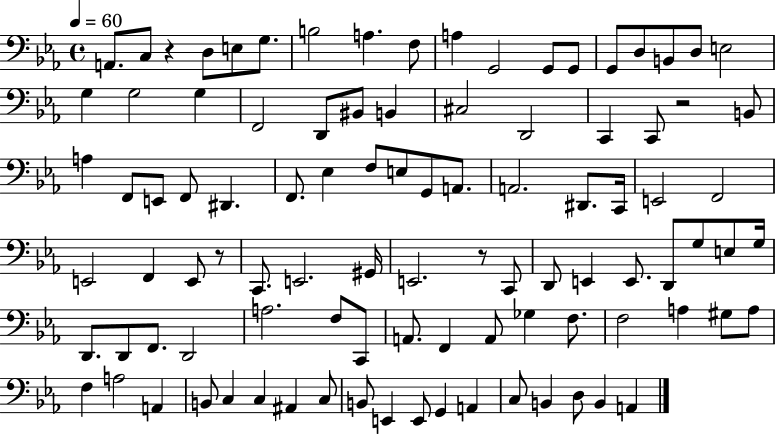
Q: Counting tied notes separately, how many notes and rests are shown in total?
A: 98